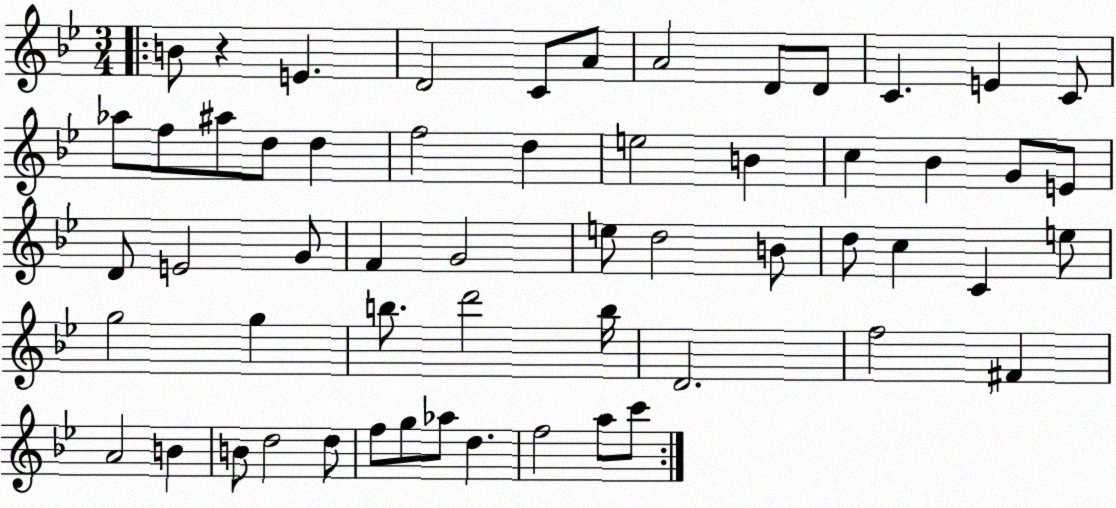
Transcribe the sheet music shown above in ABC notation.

X:1
T:
M:3/4
L:1/8
K:Bb
|: =B z2 =E3 | D4 C A | A4 D D | C3 =E2 C |
_a f ^a d d2 | f4 d2 | =e4 =B2 | c2 B2 G =E |
D =E4 G | F2 G4 | =e d4 =B | d c2 C2 =e |
g4 g2 | =b3/2 d'4 =b/2 | D6 | f4 ^F2 |
A4 =B2 | =B d4 d | f g _a d3 | f4 a c' :|